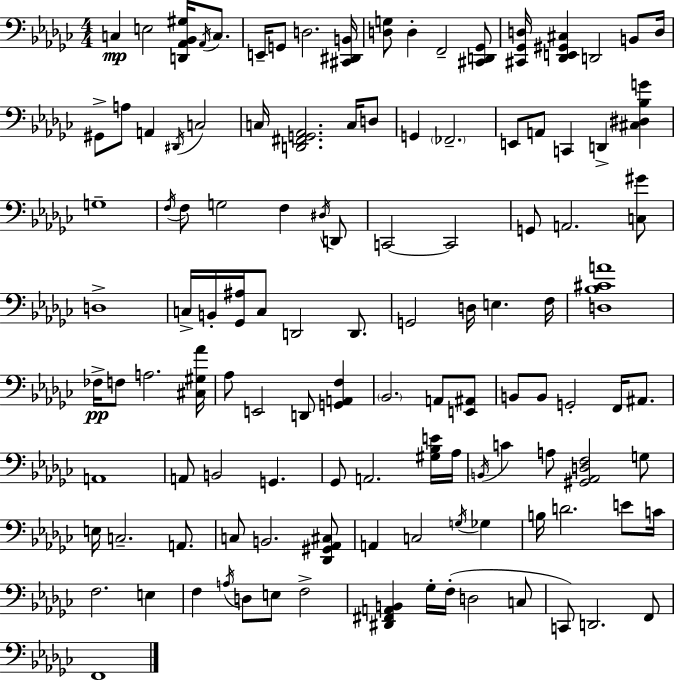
C3/q E3/h [D2,Ab2,Bb2,G#3]/s {Ab2/s} C3/e. E2/s G2/e D3/h. [C#2,D#2,B2]/s [D3,G3]/e D3/q F2/h [C#2,D2,Gb2]/e [C#2,Gb2,D3]/s [Db2,E2,G#2,C#3]/q D2/h B2/e D3/s G#2/e A3/e A2/q {D#2/s} C3/h C3/s [D2,F#2,G2,Ab2]/h. C3/s D3/e G2/q Fb2/h. E2/e A2/e C2/q D2/q [C#3,D#3,Bb3,G4]/q G3/w {F3/s} F3/e G3/h F3/q {D#3/s} D2/e C2/h C2/h G2/e A2/h. [C3,G#4]/e D3/w C3/s B2/s [Gb2,A#3]/s C3/e D2/h D2/e. G2/h D3/s E3/q. F3/s [D3,Bb3,C#4,A4]/w Fb3/s F3/e A3/h. [C#3,G#3,Ab4]/s Ab3/e E2/h D2/e [G2,A2,F3]/q Bb2/h. A2/e [E2,A#2]/e B2/e B2/e G2/h F2/s A#2/e. A2/w A2/e B2/h G2/q. Gb2/e A2/h. [G#3,Bb3,E4]/s Ab3/s {B2/s} C4/q A3/e [G#2,Ab2,D3,F3]/h G3/e E3/s C3/h. A2/e. C3/e B2/h. [Db2,G#2,Ab2,C#3]/e A2/q C3/h {G3/s} Gb3/q B3/s D4/h. E4/e C4/s F3/h. E3/q F3/q {A3/s} D3/e E3/e F3/h [D#2,F#2,A2,B2]/q Gb3/s F3/s D3/h C3/e C2/e D2/h. F2/e F2/w